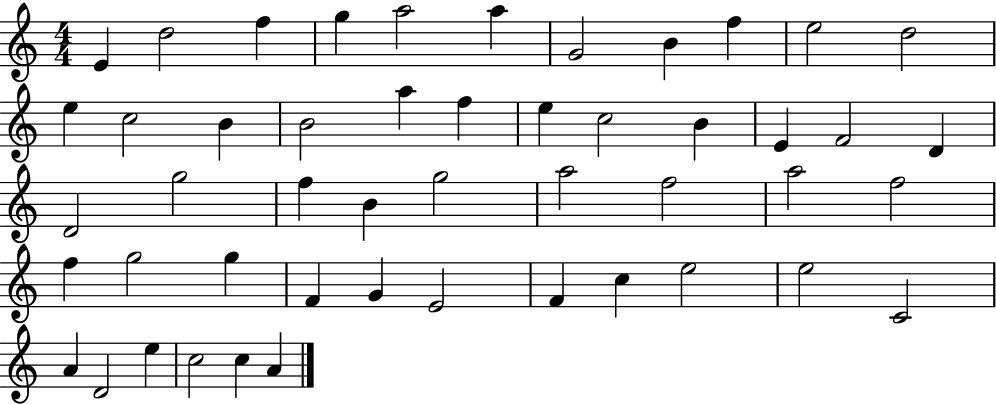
E4/q D5/h F5/q G5/q A5/h A5/q G4/h B4/q F5/q E5/h D5/h E5/q C5/h B4/q B4/h A5/q F5/q E5/q C5/h B4/q E4/q F4/h D4/q D4/h G5/h F5/q B4/q G5/h A5/h F5/h A5/h F5/h F5/q G5/h G5/q F4/q G4/q E4/h F4/q C5/q E5/h E5/h C4/h A4/q D4/h E5/q C5/h C5/q A4/q